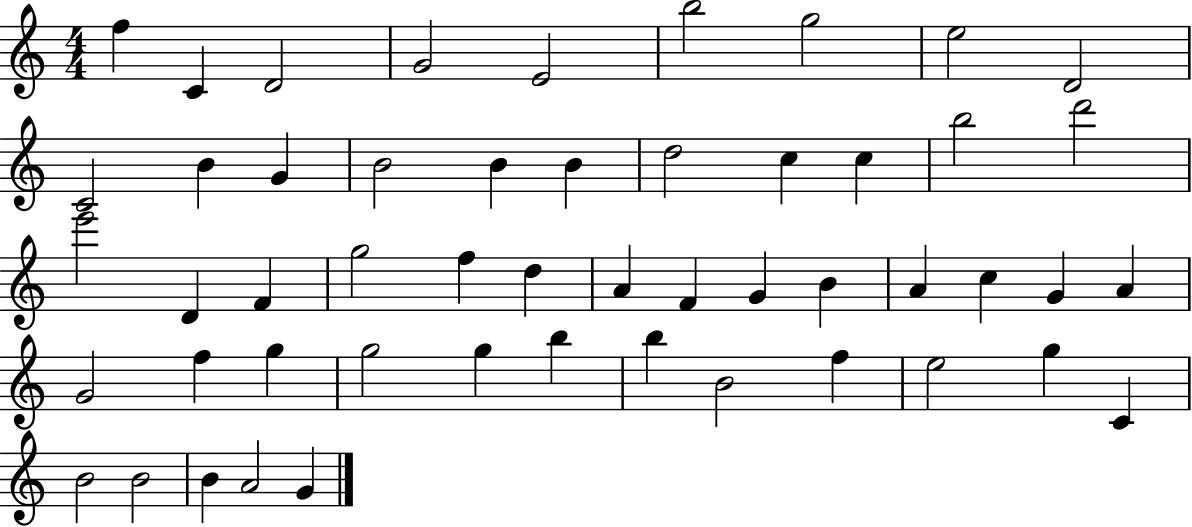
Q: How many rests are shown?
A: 0